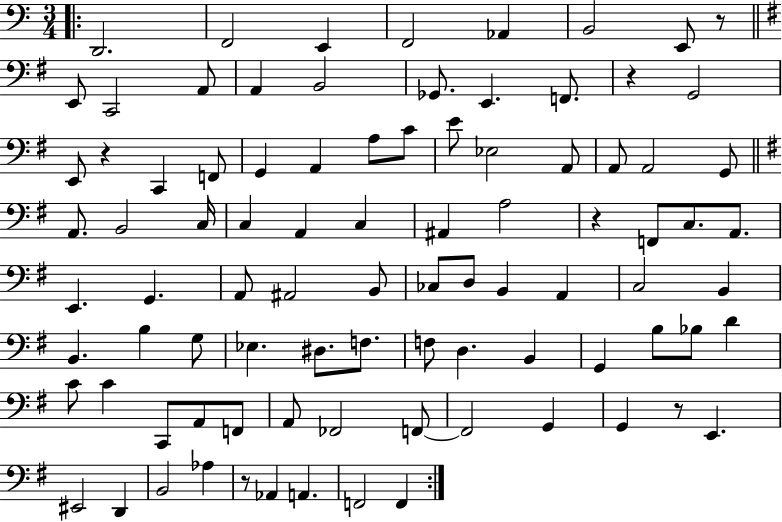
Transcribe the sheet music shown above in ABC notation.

X:1
T:
M:3/4
L:1/8
K:C clef=bass
|: D,,6 | F,,4 E,,2 | F,,4 _A,,2 | B,,4 E,, z ||
K:Em clef=bass
E,, C,,4 A,, | A,,2 B,,4 | _G,,3/2 E,,3 =F,,3/2 | z2 G,,4 |
E,, z2 C,,2 =F,, | G,,2 A,,2 A, C | E _E,4 A,, | A,, A,,4 G,, ||
K:G clef=bass
A,,3/2 B,,4 C,/2 | C,2 A,,2 C,2 | ^A,,2 =A,4 | z2 =F,, C,3/2 A,,3/2 |
E,,3 G,,3 | A,, ^A,,4 B,, | _C, D, B,,2 A,,2 | C,4 B,,2 |
B,,3 B,2 G, | _E,3 ^D,3/2 =F,3/2 | =F, D,3 B,,2 | G,,2 B, _B, D2 |
C C2 C,, A,, =F,, | A,, _F,,4 =F,,- | =F,,4 G,,2 | G,,2 z E,,3 |
^E,,4 D,,2 | B,,4 _A,2 | z _A,,2 =A,,3 | =F,,4 =F,,2 :|